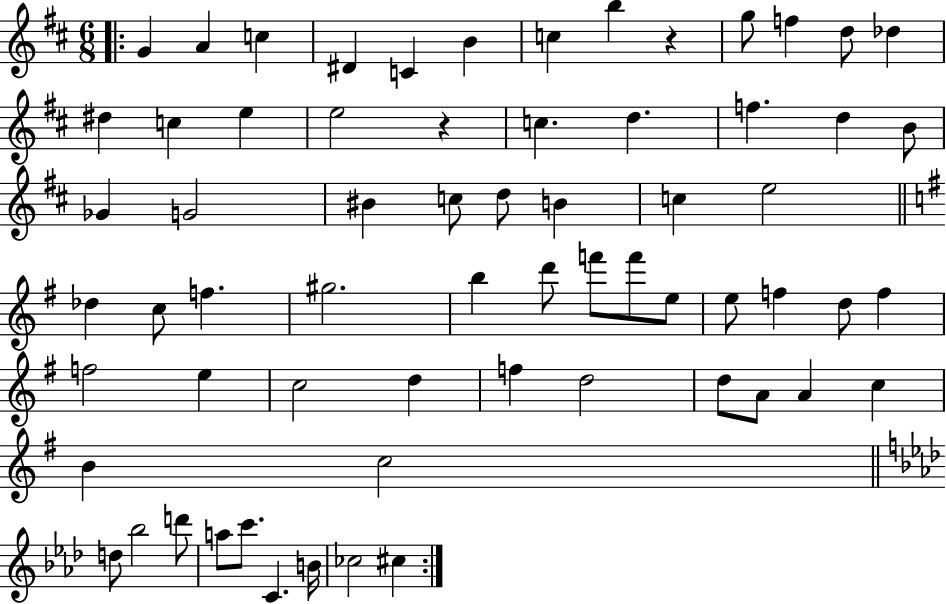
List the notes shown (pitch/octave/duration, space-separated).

G4/q A4/q C5/q D#4/q C4/q B4/q C5/q B5/q R/q G5/e F5/q D5/e Db5/q D#5/q C5/q E5/q E5/h R/q C5/q. D5/q. F5/q. D5/q B4/e Gb4/q G4/h B#4/q C5/e D5/e B4/q C5/q E5/h Db5/q C5/e F5/q. G#5/h. B5/q D6/e F6/e F6/e E5/e E5/e F5/q D5/e F5/q F5/h E5/q C5/h D5/q F5/q D5/h D5/e A4/e A4/q C5/q B4/q C5/h D5/e Bb5/h D6/e A5/e C6/e. C4/q. B4/s Cb5/h C#5/q